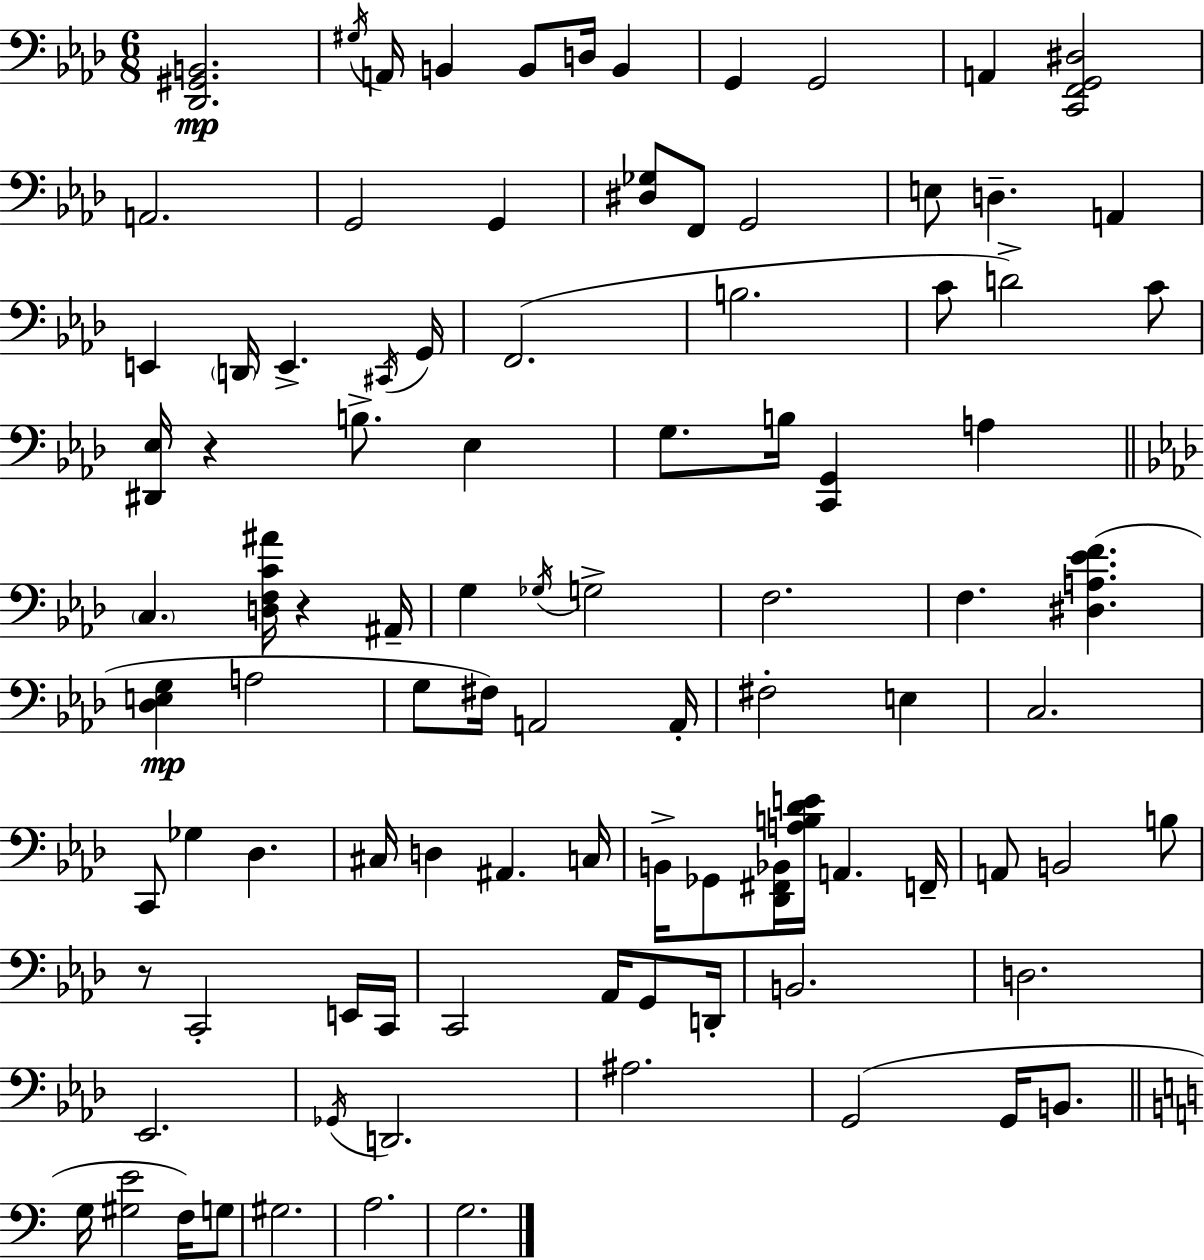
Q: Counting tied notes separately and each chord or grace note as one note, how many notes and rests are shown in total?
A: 97